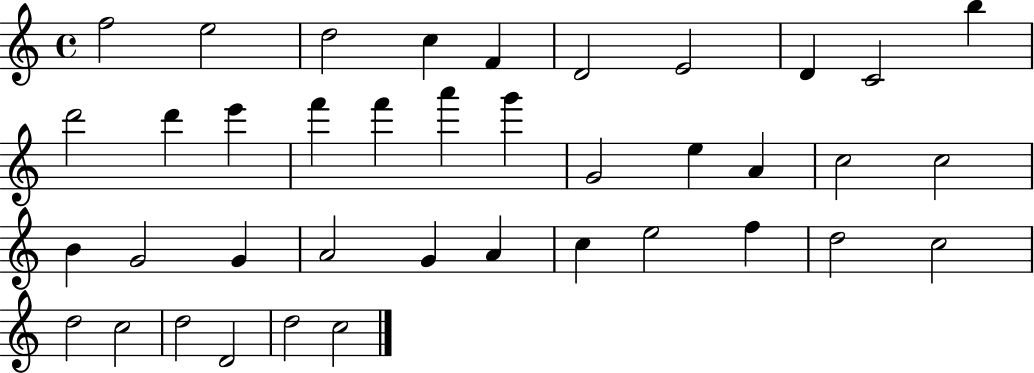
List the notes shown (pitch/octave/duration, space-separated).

F5/h E5/h D5/h C5/q F4/q D4/h E4/h D4/q C4/h B5/q D6/h D6/q E6/q F6/q F6/q A6/q G6/q G4/h E5/q A4/q C5/h C5/h B4/q G4/h G4/q A4/h G4/q A4/q C5/q E5/h F5/q D5/h C5/h D5/h C5/h D5/h D4/h D5/h C5/h